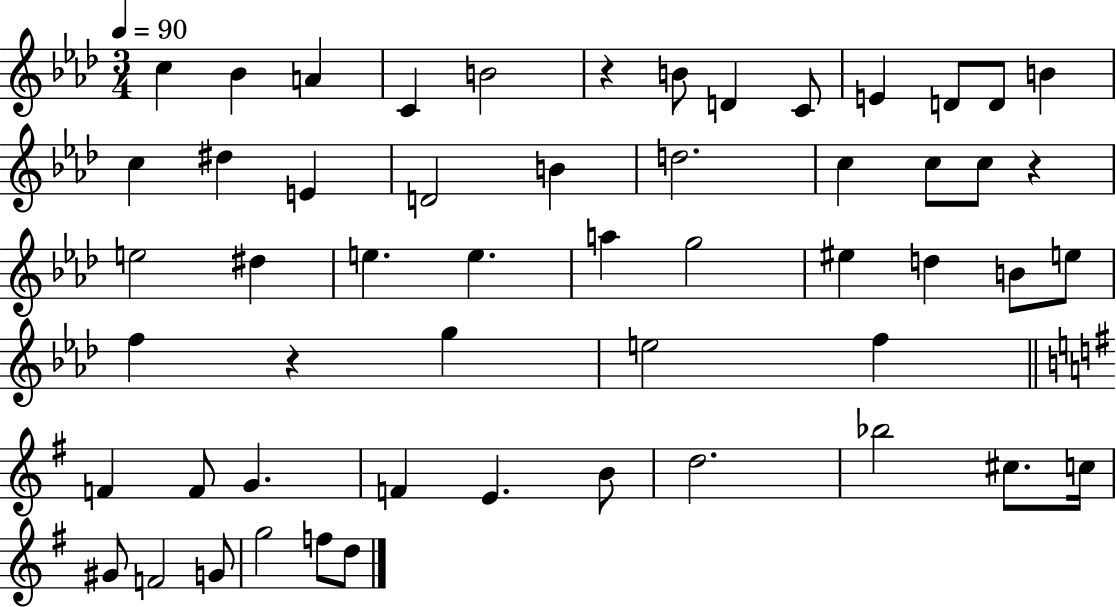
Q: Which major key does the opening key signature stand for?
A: Ab major